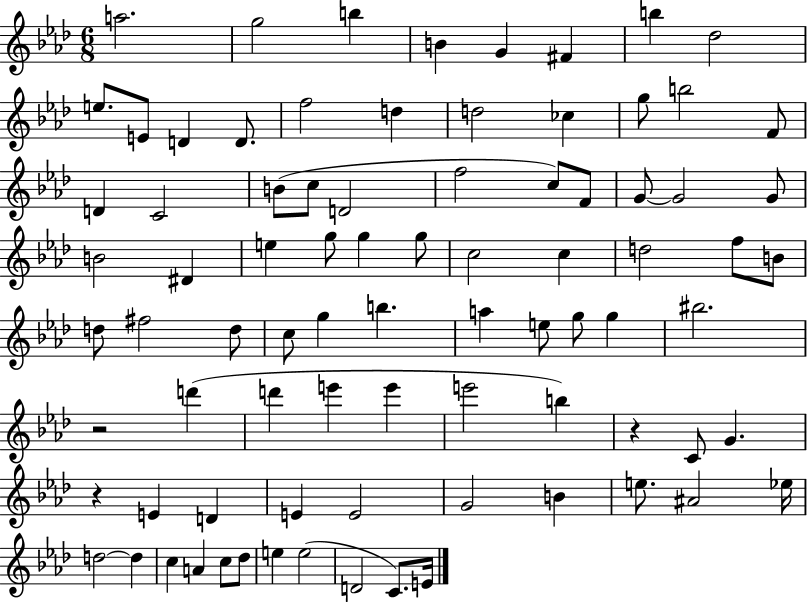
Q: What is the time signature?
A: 6/8